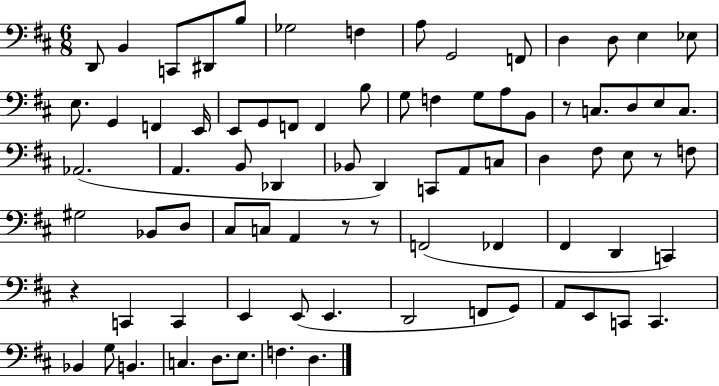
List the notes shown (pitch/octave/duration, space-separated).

D2/e B2/q C2/e D#2/e B3/e Gb3/h F3/q A3/e G2/h F2/e D3/q D3/e E3/q Eb3/e E3/e. G2/q F2/q E2/s E2/e G2/e F2/e F2/q B3/e G3/e F3/q G3/e A3/e B2/e R/e C3/e. D3/e E3/e C3/e. Ab2/h. A2/q. B2/e Db2/q Bb2/e D2/q C2/e A2/e C3/e D3/q F#3/e E3/e R/e F3/e G#3/h Bb2/e D3/e C#3/e C3/e A2/q R/e R/e F2/h Fb2/q F#2/q D2/q C2/q R/q C2/q C2/q E2/q E2/e E2/q. D2/h F2/e G2/e A2/e E2/e C2/e C2/q. Bb2/q G3/e B2/q. C3/q. D3/e. E3/e. F3/q. D3/q.